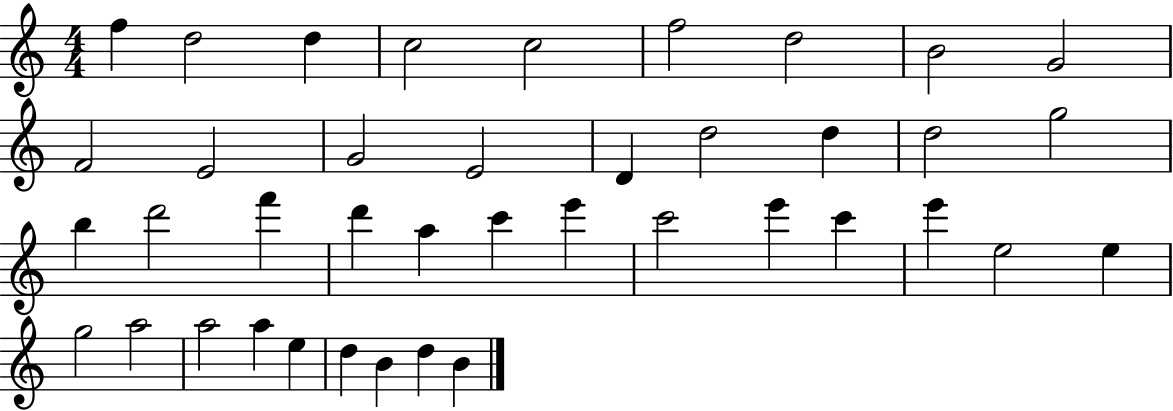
X:1
T:
M:4/4
L:1/8
K:C
f2 d4 d2 | c4 c4 | f4 d4 | B4 G4 |
F4 E4 | G4 E4 | D2 d4 d2 | d4 g4 |
b2 d'4 f'2 | d'2 a2 c'2 e'2 | c'4 e'2 c'2 | e'2 e4 e2 |
g4 a4 | a4 a2 e2 | d2 B2 d2 B2 |]